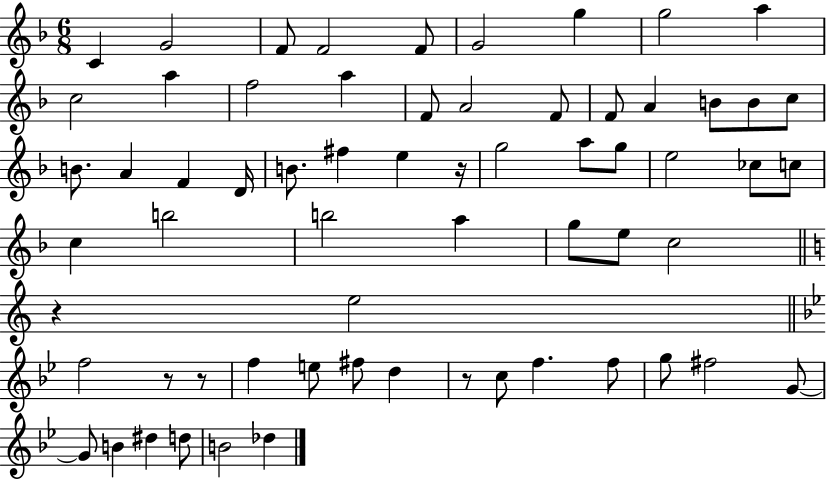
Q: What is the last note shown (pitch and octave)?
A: Db5